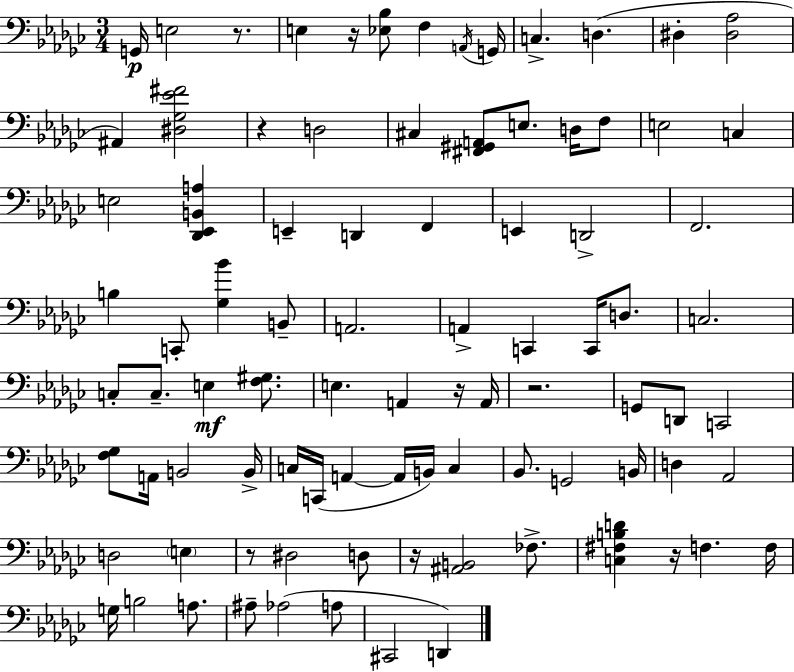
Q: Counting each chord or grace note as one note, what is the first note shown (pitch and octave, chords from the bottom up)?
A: G2